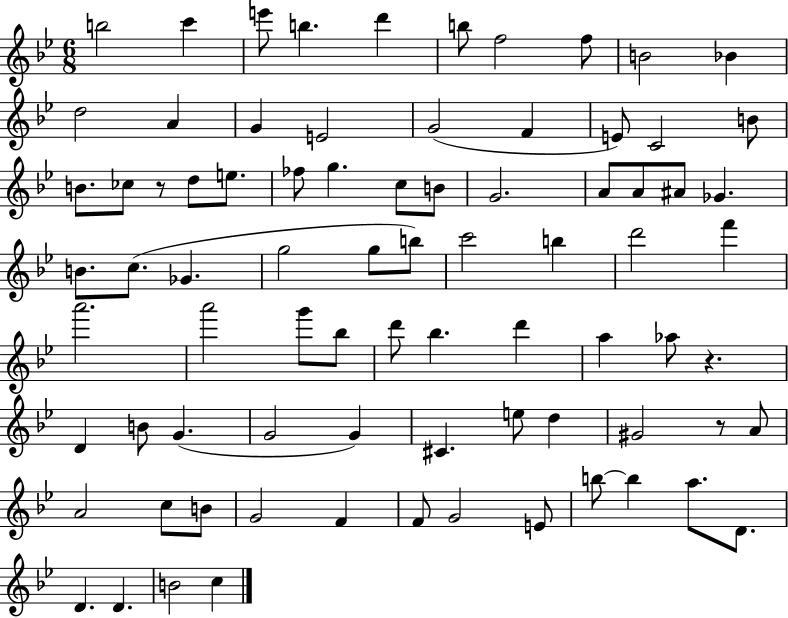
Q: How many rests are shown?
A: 3